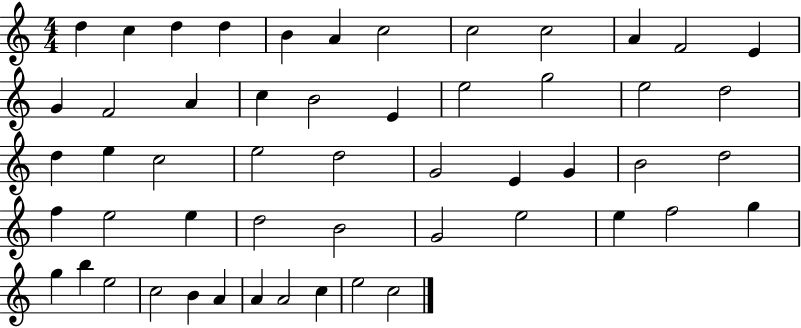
X:1
T:
M:4/4
L:1/8
K:C
d2 c2 d2 d2 | B2 A2 c4 | c4 c4 | A2 F4 E2 |
G2 F4 A2 | c2 B4 E2 | e4 g4 | e4 d4 |
d2 e2 c4 | e4 d4 | G4 E2 G2 | B4 d4 |
f2 e4 e2 | d4 B4 | G4 e4 | e2 f4 g2 |
g2 b2 e4 | c4 B2 A2 | A2 A4 c2 | e4 c4 |]